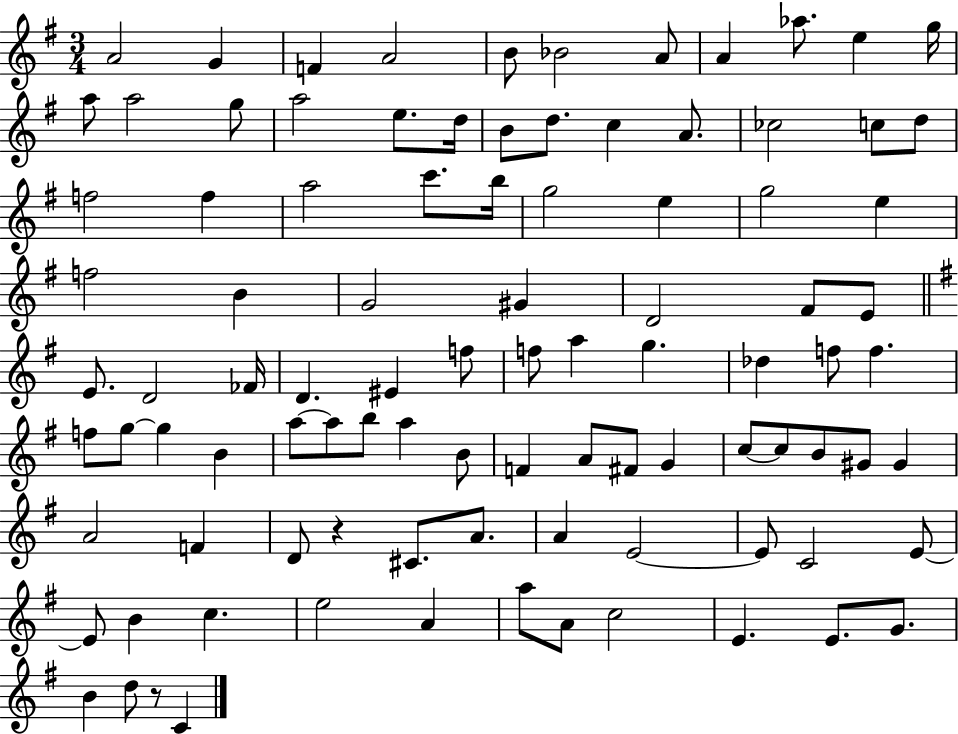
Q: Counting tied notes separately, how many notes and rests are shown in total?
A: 96